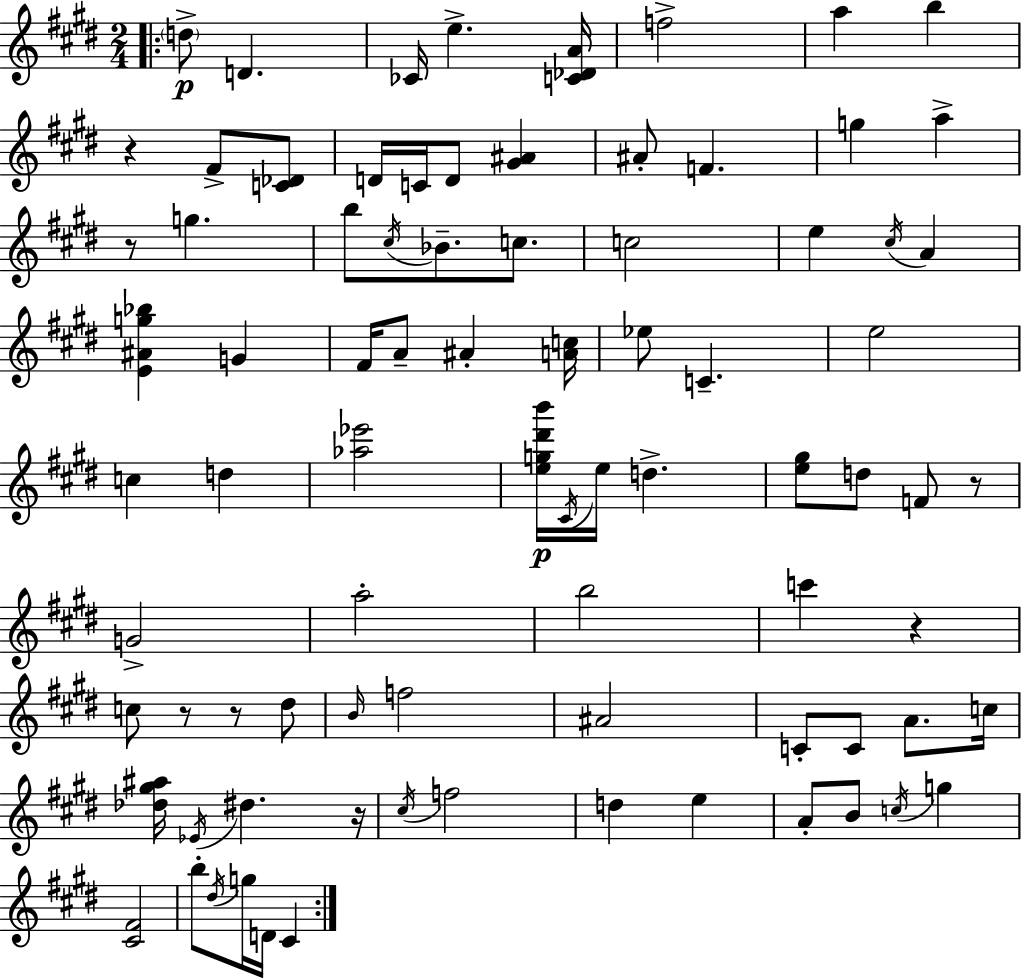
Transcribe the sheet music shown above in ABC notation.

X:1
T:
M:2/4
L:1/8
K:E
|: !p!!accent!=d =D3 | _C/2 !accent!e3 [=C_DA]/2 | !accent!=f4 | a2 b2 |
z2 !accent!F [=C_D] | =D/2 =C/2 =D [G^A]2 | .^A =F3 | =g2 !accent!a2 |
z =g3 | b {/c/2} !tenuto!_B3/2 =c3/2 | =c4 | e2 {/c/2} A2 |
[E^A=g_b]2 =G2 | F/2 !tenuto!A .^A2 [=A=c]/2 | _e !tenuto!=C3 | e4 |
=c2 =d2 | [_a_e']4 | !p![e=gd'b']/2 {/C/2} e/2 !accent!=d3 | [eg] =d =F z |
!accent!=G4 | .a4 | b4 | =c'2 z2 |
=c z z d | {B/2} =f4 | ^A4 | .=C =C A3/2 =c/2 |
[_dg^a]/2 {/_E/2} ^d3 z/2 | {/c/2} =f4 | =d2 e2 | .A B {/=c/2} =g2 |
[CF]4 | .b {/d/2} =g/2 =D/2 C2 :|